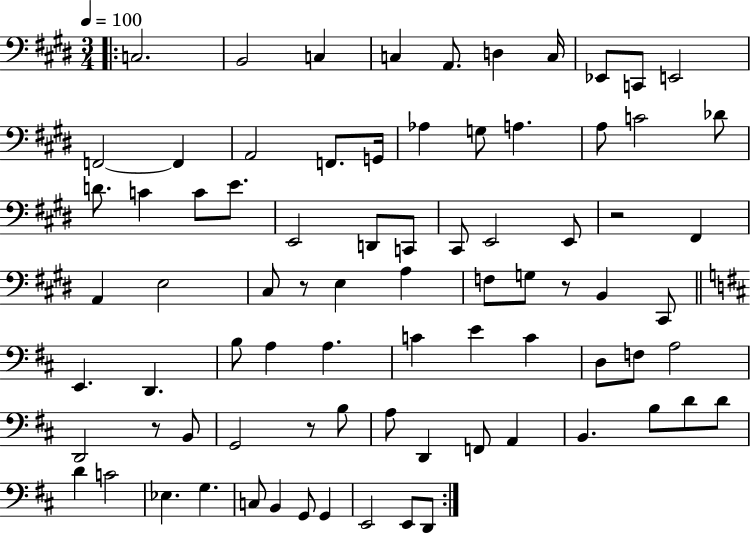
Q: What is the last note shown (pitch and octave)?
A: D2